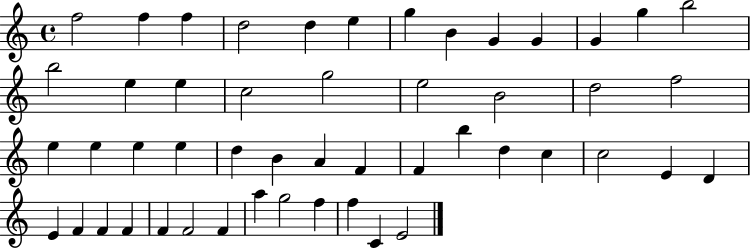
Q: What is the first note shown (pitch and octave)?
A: F5